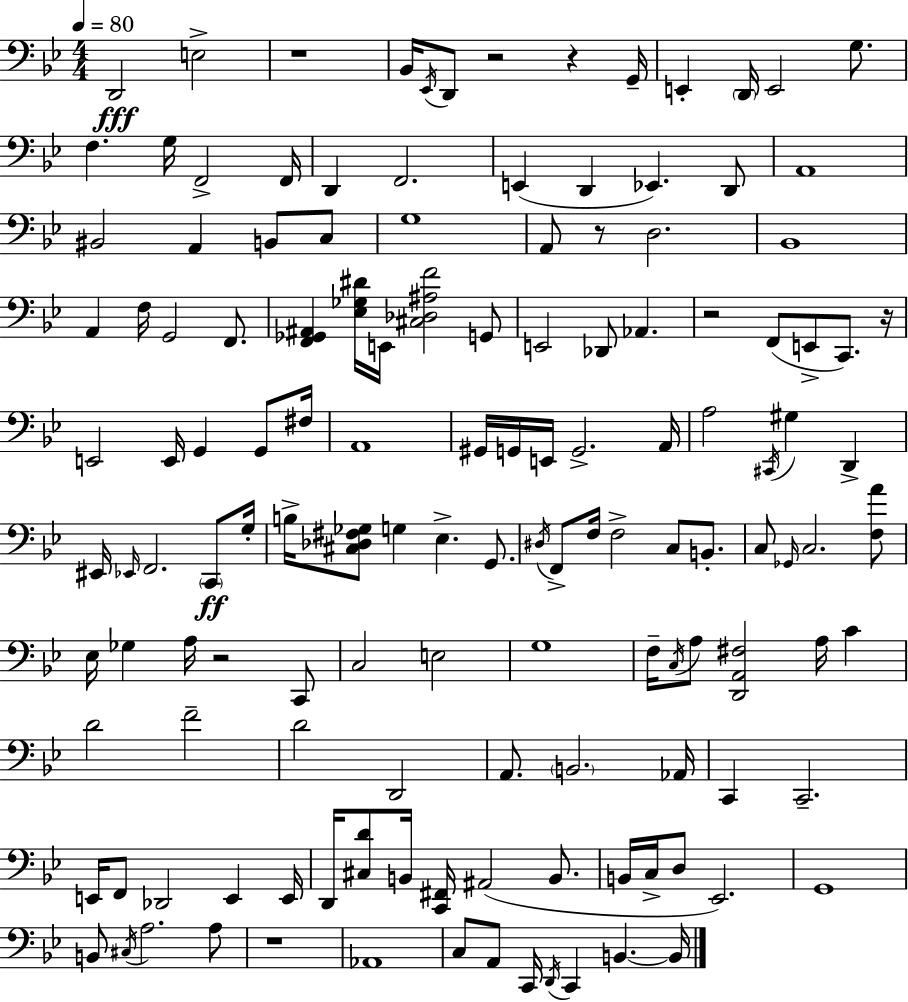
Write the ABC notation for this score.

X:1
T:
M:4/4
L:1/8
Q:1/4=80
K:Gm clef=bass
!fff!D,,4 !accent!=E,4 | z8 | B,,/2 {/E,,/2} D,, z4 z2 !tenuto!G,,/2 | .=E,,2 D,,/2 =E,,4 G,3/2 |
F,3 G,/2 !accent!F,,4 F,,/2 | D,,2 F,,6 | (=E,,2 D,,2 _E,,3) D,, | A,,8 |
^B,,4 A,,2 =B,, C, | G,8 | A,, z D,6 | B,,8 |
A,,2 F,/2 G,,4 F,,3/2 | [F,,_G,,^A,,]2 [E,_G,^D]/2 =E,,/2 [^C,_D,^A,F]4 =G,, | =E,,4 _D,, _A,,3 | z4 (F,, !accent!=E,, C,,3/2) z/2 |
=E,,4 =E,,/2 G,,2 G,, ^F,/2 | A,,8 | ^G,,/2 =G,,/2 =E,,/2 !accent!=G,,6 A,,/2 | A,4 {/^C,,/2} ^G,2 !accent!D,,2 |
^E,,/2 {_E,,/2} F,,6 !ff!C,, .G,/2 | !accent!=B,/2 [^C,_D,^F,_G,] =G,2 !accent!E,3 =G,,3/2 | {/^D,/2} !accent!F,, F,/2 !accent!F,4 C, .=B,,3/2 | C, {_G,,/2} C,6 [F,A] |
E,/2 _G,2 A,/2 z4 C,, | C,4 =E,4 | G,8 | !tenuto!F,/2 {/C,/2} A, [D,,A,,^F,]4 A,/2 C2 |
D4 !tenuto!F4 | D4 D,,4 | A,,3/2 =B,,6 _A,,/2 | C,,2 !tenuto!C,,6 |
=E,,/2 F,, _D,,4 =E,,2 =E,,/2 | D,,/2 [^C,D] =B,,/2 [=C,,^F,,]/2 (^A,,4 =B,,3/2 | =B,,/2 !accent!C,/2 D, E,,6) | G,,8 |
=B,, {/^C,/2} A,6 A, | z8 | _A,,8 | C, A,, C,,/2 {/D,,/2} C,,2 =B,,3- =B,,/2 |]